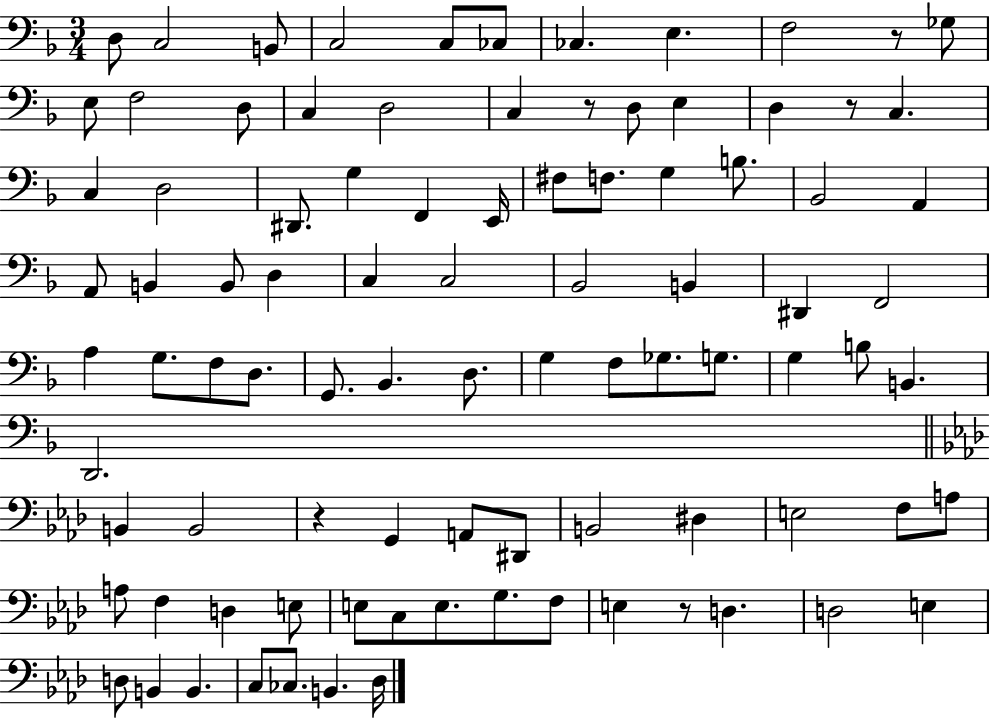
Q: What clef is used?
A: bass